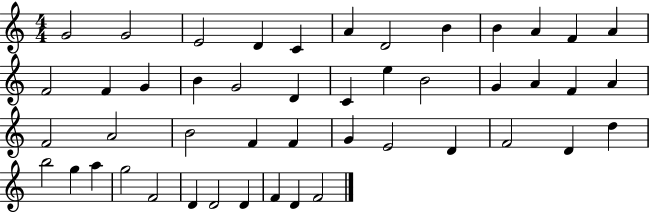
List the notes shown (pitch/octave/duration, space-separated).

G4/h G4/h E4/h D4/q C4/q A4/q D4/h B4/q B4/q A4/q F4/q A4/q F4/h F4/q G4/q B4/q G4/h D4/q C4/q E5/q B4/h G4/q A4/q F4/q A4/q F4/h A4/h B4/h F4/q F4/q G4/q E4/h D4/q F4/h D4/q D5/q B5/h G5/q A5/q G5/h F4/h D4/q D4/h D4/q F4/q D4/q F4/h